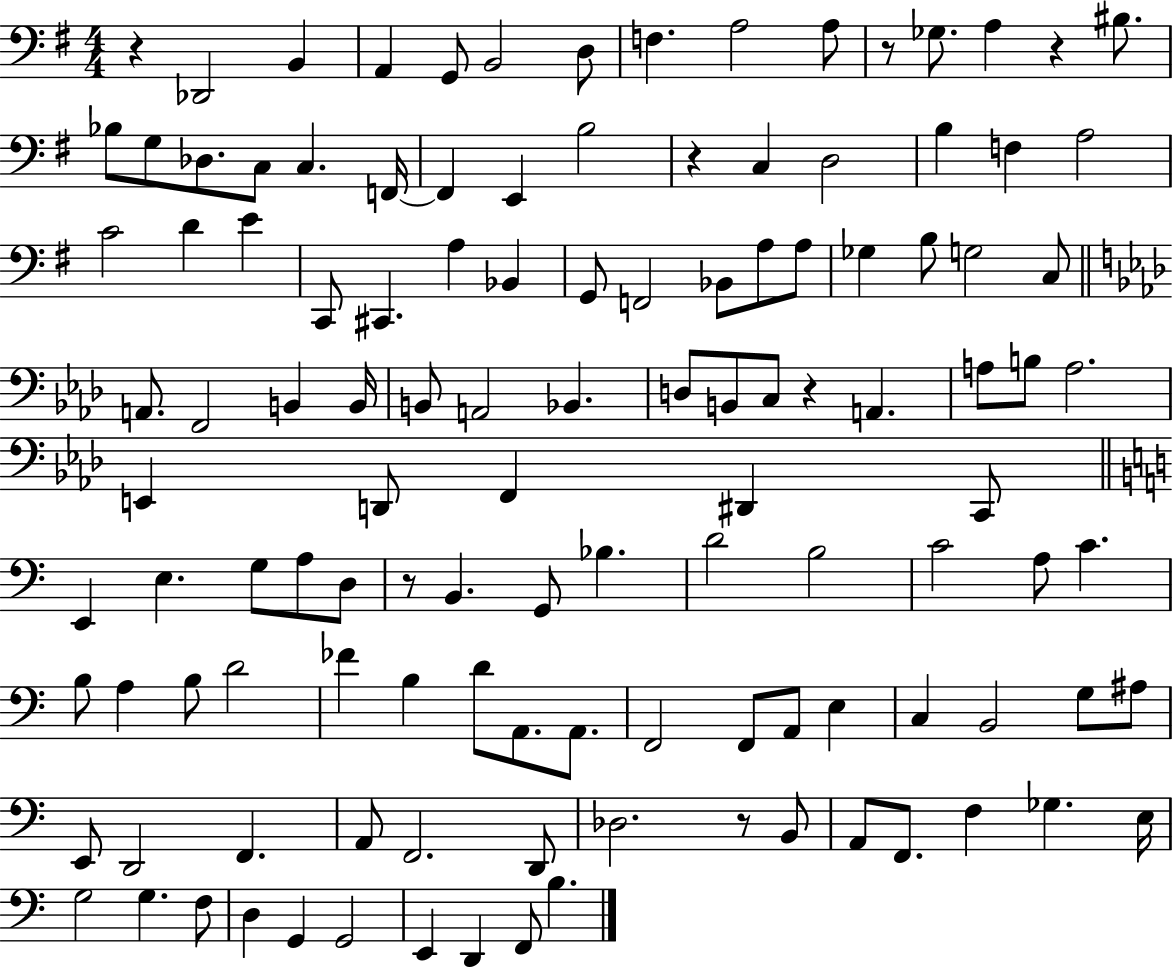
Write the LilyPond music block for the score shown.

{
  \clef bass
  \numericTimeSignature
  \time 4/4
  \key g \major
  r4 des,2 b,4 | a,4 g,8 b,2 d8 | f4. a2 a8 | r8 ges8. a4 r4 bis8. | \break bes8 g8 des8. c8 c4. f,16~ | f,4 e,4 b2 | r4 c4 d2 | b4 f4 a2 | \break c'2 d'4 e'4 | c,8 cis,4. a4 bes,4 | g,8 f,2 bes,8 a8 a8 | ges4 b8 g2 c8 | \break \bar "||" \break \key aes \major a,8. f,2 b,4 b,16 | b,8 a,2 bes,4. | d8 b,8 c8 r4 a,4. | a8 b8 a2. | \break e,4 d,8 f,4 dis,4 c,8 | \bar "||" \break \key c \major e,4 e4. g8 a8 d8 | r8 b,4. g,8 bes4. | d'2 b2 | c'2 a8 c'4. | \break b8 a4 b8 d'2 | fes'4 b4 d'8 a,8. a,8. | f,2 f,8 a,8 e4 | c4 b,2 g8 ais8 | \break e,8 d,2 f,4. | a,8 f,2. d,8 | des2. r8 b,8 | a,8 f,8. f4 ges4. e16 | \break g2 g4. f8 | d4 g,4 g,2 | e,4 d,4 f,8 b4. | \bar "|."
}